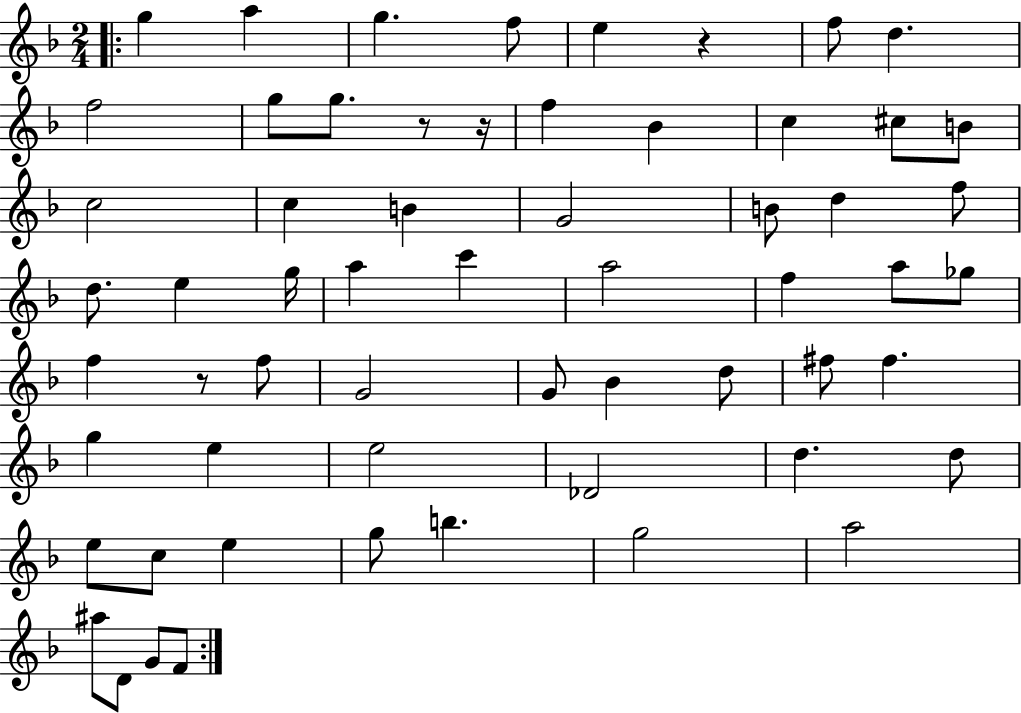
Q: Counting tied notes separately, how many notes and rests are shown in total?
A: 60